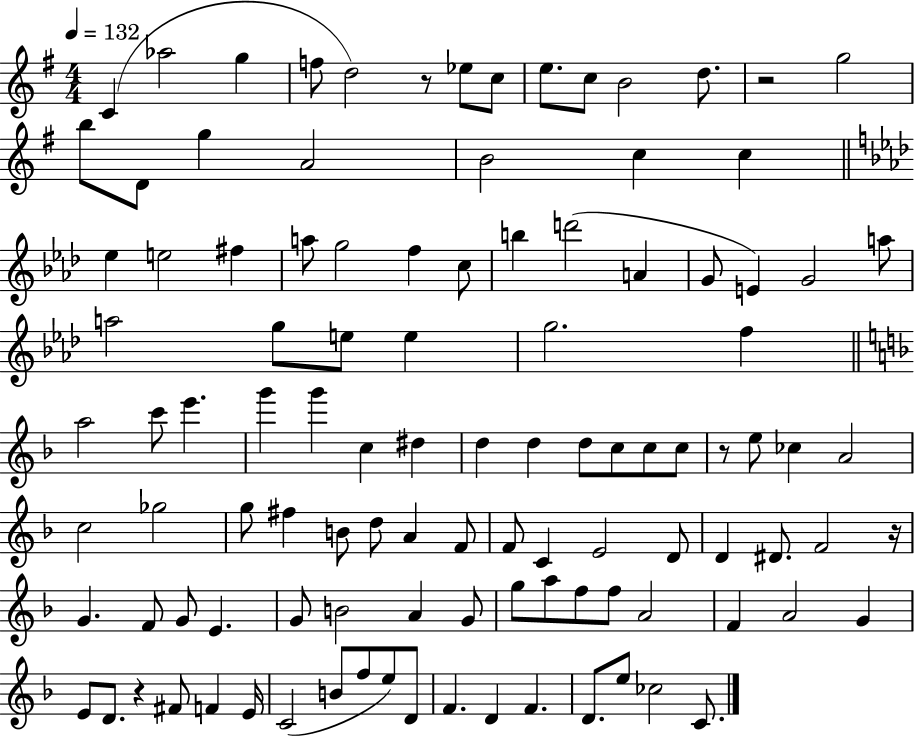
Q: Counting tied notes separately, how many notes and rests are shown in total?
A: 108